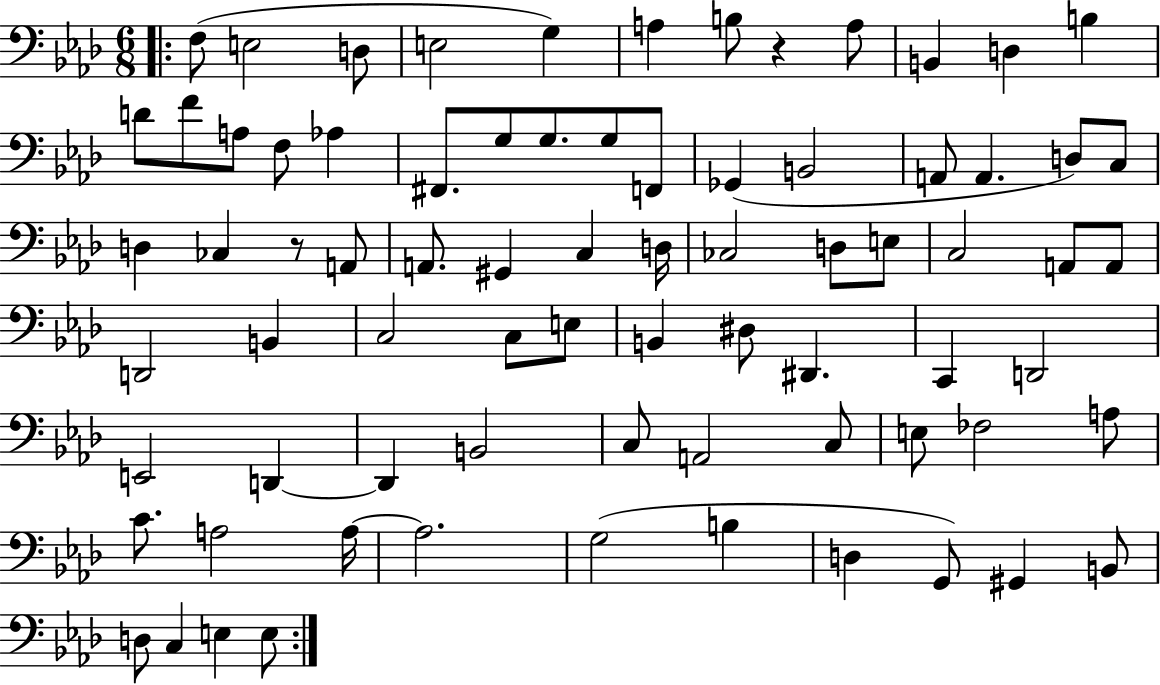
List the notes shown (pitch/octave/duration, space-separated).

F3/e E3/h D3/e E3/h G3/q A3/q B3/e R/q A3/e B2/q D3/q B3/q D4/e F4/e A3/e F3/e Ab3/q F#2/e. G3/e G3/e. G3/e F2/e Gb2/q B2/h A2/e A2/q. D3/e C3/e D3/q Cb3/q R/e A2/e A2/e. G#2/q C3/q D3/s Cb3/h D3/e E3/e C3/h A2/e A2/e D2/h B2/q C3/h C3/e E3/e B2/q D#3/e D#2/q. C2/q D2/h E2/h D2/q D2/q B2/h C3/e A2/h C3/e E3/e Fb3/h A3/e C4/e. A3/h A3/s A3/h. G3/h B3/q D3/q G2/e G#2/q B2/e D3/e C3/q E3/q E3/e